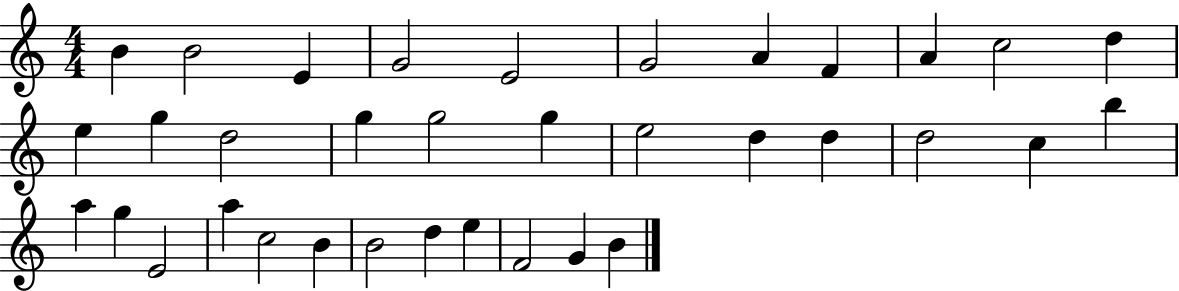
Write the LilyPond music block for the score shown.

{
  \clef treble
  \numericTimeSignature
  \time 4/4
  \key c \major
  b'4 b'2 e'4 | g'2 e'2 | g'2 a'4 f'4 | a'4 c''2 d''4 | \break e''4 g''4 d''2 | g''4 g''2 g''4 | e''2 d''4 d''4 | d''2 c''4 b''4 | \break a''4 g''4 e'2 | a''4 c''2 b'4 | b'2 d''4 e''4 | f'2 g'4 b'4 | \break \bar "|."
}